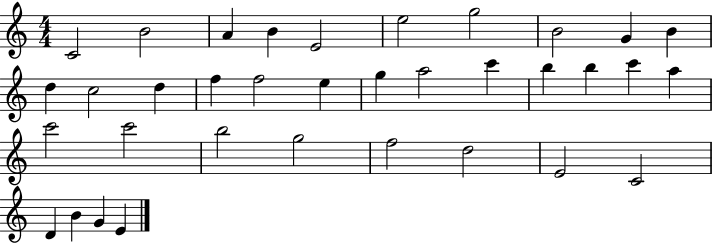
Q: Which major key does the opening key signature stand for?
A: C major